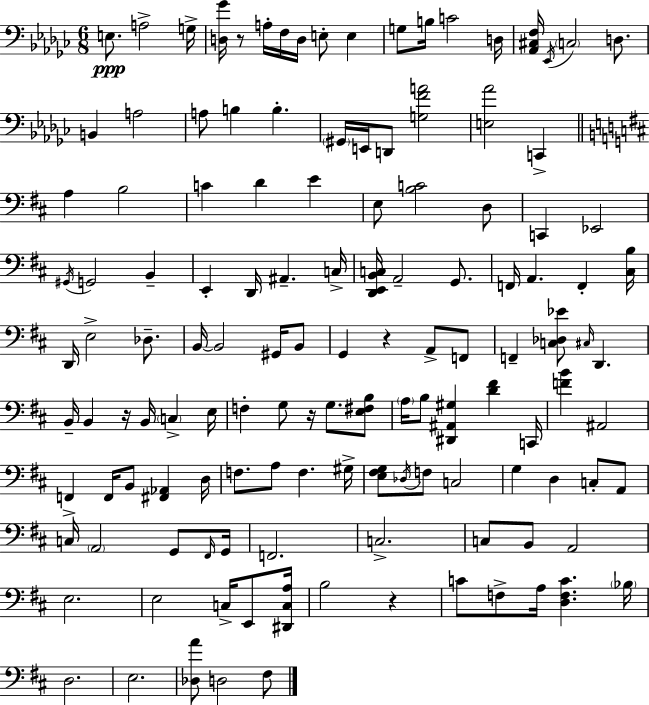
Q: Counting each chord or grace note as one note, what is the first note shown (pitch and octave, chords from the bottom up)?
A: E3